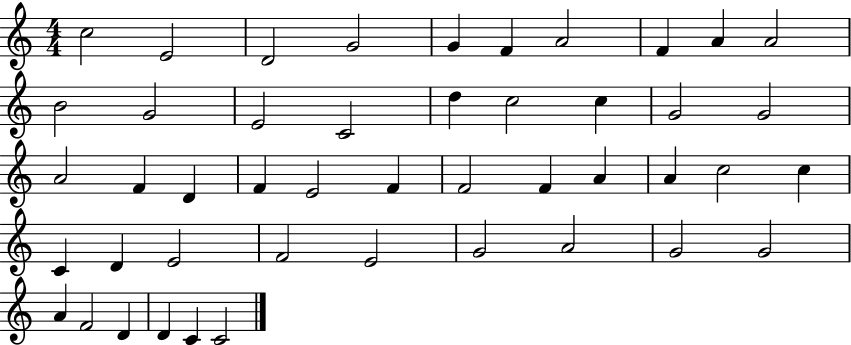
X:1
T:
M:4/4
L:1/8
K:C
c4 E4 | D4 G4 | G2 F2 A4 | F2 A2 A4 |
B4 G4 | E4 C4 | d2 c4 c2 | G4 G4 |
A4 F2 D2 | F2 E4 F2 | F4 F2 A2 | A2 c4 c2 |
C2 D2 E4 | F4 E4 | G4 A4 | G4 G4 |
A2 F4 D2 | D2 C2 C4 |]